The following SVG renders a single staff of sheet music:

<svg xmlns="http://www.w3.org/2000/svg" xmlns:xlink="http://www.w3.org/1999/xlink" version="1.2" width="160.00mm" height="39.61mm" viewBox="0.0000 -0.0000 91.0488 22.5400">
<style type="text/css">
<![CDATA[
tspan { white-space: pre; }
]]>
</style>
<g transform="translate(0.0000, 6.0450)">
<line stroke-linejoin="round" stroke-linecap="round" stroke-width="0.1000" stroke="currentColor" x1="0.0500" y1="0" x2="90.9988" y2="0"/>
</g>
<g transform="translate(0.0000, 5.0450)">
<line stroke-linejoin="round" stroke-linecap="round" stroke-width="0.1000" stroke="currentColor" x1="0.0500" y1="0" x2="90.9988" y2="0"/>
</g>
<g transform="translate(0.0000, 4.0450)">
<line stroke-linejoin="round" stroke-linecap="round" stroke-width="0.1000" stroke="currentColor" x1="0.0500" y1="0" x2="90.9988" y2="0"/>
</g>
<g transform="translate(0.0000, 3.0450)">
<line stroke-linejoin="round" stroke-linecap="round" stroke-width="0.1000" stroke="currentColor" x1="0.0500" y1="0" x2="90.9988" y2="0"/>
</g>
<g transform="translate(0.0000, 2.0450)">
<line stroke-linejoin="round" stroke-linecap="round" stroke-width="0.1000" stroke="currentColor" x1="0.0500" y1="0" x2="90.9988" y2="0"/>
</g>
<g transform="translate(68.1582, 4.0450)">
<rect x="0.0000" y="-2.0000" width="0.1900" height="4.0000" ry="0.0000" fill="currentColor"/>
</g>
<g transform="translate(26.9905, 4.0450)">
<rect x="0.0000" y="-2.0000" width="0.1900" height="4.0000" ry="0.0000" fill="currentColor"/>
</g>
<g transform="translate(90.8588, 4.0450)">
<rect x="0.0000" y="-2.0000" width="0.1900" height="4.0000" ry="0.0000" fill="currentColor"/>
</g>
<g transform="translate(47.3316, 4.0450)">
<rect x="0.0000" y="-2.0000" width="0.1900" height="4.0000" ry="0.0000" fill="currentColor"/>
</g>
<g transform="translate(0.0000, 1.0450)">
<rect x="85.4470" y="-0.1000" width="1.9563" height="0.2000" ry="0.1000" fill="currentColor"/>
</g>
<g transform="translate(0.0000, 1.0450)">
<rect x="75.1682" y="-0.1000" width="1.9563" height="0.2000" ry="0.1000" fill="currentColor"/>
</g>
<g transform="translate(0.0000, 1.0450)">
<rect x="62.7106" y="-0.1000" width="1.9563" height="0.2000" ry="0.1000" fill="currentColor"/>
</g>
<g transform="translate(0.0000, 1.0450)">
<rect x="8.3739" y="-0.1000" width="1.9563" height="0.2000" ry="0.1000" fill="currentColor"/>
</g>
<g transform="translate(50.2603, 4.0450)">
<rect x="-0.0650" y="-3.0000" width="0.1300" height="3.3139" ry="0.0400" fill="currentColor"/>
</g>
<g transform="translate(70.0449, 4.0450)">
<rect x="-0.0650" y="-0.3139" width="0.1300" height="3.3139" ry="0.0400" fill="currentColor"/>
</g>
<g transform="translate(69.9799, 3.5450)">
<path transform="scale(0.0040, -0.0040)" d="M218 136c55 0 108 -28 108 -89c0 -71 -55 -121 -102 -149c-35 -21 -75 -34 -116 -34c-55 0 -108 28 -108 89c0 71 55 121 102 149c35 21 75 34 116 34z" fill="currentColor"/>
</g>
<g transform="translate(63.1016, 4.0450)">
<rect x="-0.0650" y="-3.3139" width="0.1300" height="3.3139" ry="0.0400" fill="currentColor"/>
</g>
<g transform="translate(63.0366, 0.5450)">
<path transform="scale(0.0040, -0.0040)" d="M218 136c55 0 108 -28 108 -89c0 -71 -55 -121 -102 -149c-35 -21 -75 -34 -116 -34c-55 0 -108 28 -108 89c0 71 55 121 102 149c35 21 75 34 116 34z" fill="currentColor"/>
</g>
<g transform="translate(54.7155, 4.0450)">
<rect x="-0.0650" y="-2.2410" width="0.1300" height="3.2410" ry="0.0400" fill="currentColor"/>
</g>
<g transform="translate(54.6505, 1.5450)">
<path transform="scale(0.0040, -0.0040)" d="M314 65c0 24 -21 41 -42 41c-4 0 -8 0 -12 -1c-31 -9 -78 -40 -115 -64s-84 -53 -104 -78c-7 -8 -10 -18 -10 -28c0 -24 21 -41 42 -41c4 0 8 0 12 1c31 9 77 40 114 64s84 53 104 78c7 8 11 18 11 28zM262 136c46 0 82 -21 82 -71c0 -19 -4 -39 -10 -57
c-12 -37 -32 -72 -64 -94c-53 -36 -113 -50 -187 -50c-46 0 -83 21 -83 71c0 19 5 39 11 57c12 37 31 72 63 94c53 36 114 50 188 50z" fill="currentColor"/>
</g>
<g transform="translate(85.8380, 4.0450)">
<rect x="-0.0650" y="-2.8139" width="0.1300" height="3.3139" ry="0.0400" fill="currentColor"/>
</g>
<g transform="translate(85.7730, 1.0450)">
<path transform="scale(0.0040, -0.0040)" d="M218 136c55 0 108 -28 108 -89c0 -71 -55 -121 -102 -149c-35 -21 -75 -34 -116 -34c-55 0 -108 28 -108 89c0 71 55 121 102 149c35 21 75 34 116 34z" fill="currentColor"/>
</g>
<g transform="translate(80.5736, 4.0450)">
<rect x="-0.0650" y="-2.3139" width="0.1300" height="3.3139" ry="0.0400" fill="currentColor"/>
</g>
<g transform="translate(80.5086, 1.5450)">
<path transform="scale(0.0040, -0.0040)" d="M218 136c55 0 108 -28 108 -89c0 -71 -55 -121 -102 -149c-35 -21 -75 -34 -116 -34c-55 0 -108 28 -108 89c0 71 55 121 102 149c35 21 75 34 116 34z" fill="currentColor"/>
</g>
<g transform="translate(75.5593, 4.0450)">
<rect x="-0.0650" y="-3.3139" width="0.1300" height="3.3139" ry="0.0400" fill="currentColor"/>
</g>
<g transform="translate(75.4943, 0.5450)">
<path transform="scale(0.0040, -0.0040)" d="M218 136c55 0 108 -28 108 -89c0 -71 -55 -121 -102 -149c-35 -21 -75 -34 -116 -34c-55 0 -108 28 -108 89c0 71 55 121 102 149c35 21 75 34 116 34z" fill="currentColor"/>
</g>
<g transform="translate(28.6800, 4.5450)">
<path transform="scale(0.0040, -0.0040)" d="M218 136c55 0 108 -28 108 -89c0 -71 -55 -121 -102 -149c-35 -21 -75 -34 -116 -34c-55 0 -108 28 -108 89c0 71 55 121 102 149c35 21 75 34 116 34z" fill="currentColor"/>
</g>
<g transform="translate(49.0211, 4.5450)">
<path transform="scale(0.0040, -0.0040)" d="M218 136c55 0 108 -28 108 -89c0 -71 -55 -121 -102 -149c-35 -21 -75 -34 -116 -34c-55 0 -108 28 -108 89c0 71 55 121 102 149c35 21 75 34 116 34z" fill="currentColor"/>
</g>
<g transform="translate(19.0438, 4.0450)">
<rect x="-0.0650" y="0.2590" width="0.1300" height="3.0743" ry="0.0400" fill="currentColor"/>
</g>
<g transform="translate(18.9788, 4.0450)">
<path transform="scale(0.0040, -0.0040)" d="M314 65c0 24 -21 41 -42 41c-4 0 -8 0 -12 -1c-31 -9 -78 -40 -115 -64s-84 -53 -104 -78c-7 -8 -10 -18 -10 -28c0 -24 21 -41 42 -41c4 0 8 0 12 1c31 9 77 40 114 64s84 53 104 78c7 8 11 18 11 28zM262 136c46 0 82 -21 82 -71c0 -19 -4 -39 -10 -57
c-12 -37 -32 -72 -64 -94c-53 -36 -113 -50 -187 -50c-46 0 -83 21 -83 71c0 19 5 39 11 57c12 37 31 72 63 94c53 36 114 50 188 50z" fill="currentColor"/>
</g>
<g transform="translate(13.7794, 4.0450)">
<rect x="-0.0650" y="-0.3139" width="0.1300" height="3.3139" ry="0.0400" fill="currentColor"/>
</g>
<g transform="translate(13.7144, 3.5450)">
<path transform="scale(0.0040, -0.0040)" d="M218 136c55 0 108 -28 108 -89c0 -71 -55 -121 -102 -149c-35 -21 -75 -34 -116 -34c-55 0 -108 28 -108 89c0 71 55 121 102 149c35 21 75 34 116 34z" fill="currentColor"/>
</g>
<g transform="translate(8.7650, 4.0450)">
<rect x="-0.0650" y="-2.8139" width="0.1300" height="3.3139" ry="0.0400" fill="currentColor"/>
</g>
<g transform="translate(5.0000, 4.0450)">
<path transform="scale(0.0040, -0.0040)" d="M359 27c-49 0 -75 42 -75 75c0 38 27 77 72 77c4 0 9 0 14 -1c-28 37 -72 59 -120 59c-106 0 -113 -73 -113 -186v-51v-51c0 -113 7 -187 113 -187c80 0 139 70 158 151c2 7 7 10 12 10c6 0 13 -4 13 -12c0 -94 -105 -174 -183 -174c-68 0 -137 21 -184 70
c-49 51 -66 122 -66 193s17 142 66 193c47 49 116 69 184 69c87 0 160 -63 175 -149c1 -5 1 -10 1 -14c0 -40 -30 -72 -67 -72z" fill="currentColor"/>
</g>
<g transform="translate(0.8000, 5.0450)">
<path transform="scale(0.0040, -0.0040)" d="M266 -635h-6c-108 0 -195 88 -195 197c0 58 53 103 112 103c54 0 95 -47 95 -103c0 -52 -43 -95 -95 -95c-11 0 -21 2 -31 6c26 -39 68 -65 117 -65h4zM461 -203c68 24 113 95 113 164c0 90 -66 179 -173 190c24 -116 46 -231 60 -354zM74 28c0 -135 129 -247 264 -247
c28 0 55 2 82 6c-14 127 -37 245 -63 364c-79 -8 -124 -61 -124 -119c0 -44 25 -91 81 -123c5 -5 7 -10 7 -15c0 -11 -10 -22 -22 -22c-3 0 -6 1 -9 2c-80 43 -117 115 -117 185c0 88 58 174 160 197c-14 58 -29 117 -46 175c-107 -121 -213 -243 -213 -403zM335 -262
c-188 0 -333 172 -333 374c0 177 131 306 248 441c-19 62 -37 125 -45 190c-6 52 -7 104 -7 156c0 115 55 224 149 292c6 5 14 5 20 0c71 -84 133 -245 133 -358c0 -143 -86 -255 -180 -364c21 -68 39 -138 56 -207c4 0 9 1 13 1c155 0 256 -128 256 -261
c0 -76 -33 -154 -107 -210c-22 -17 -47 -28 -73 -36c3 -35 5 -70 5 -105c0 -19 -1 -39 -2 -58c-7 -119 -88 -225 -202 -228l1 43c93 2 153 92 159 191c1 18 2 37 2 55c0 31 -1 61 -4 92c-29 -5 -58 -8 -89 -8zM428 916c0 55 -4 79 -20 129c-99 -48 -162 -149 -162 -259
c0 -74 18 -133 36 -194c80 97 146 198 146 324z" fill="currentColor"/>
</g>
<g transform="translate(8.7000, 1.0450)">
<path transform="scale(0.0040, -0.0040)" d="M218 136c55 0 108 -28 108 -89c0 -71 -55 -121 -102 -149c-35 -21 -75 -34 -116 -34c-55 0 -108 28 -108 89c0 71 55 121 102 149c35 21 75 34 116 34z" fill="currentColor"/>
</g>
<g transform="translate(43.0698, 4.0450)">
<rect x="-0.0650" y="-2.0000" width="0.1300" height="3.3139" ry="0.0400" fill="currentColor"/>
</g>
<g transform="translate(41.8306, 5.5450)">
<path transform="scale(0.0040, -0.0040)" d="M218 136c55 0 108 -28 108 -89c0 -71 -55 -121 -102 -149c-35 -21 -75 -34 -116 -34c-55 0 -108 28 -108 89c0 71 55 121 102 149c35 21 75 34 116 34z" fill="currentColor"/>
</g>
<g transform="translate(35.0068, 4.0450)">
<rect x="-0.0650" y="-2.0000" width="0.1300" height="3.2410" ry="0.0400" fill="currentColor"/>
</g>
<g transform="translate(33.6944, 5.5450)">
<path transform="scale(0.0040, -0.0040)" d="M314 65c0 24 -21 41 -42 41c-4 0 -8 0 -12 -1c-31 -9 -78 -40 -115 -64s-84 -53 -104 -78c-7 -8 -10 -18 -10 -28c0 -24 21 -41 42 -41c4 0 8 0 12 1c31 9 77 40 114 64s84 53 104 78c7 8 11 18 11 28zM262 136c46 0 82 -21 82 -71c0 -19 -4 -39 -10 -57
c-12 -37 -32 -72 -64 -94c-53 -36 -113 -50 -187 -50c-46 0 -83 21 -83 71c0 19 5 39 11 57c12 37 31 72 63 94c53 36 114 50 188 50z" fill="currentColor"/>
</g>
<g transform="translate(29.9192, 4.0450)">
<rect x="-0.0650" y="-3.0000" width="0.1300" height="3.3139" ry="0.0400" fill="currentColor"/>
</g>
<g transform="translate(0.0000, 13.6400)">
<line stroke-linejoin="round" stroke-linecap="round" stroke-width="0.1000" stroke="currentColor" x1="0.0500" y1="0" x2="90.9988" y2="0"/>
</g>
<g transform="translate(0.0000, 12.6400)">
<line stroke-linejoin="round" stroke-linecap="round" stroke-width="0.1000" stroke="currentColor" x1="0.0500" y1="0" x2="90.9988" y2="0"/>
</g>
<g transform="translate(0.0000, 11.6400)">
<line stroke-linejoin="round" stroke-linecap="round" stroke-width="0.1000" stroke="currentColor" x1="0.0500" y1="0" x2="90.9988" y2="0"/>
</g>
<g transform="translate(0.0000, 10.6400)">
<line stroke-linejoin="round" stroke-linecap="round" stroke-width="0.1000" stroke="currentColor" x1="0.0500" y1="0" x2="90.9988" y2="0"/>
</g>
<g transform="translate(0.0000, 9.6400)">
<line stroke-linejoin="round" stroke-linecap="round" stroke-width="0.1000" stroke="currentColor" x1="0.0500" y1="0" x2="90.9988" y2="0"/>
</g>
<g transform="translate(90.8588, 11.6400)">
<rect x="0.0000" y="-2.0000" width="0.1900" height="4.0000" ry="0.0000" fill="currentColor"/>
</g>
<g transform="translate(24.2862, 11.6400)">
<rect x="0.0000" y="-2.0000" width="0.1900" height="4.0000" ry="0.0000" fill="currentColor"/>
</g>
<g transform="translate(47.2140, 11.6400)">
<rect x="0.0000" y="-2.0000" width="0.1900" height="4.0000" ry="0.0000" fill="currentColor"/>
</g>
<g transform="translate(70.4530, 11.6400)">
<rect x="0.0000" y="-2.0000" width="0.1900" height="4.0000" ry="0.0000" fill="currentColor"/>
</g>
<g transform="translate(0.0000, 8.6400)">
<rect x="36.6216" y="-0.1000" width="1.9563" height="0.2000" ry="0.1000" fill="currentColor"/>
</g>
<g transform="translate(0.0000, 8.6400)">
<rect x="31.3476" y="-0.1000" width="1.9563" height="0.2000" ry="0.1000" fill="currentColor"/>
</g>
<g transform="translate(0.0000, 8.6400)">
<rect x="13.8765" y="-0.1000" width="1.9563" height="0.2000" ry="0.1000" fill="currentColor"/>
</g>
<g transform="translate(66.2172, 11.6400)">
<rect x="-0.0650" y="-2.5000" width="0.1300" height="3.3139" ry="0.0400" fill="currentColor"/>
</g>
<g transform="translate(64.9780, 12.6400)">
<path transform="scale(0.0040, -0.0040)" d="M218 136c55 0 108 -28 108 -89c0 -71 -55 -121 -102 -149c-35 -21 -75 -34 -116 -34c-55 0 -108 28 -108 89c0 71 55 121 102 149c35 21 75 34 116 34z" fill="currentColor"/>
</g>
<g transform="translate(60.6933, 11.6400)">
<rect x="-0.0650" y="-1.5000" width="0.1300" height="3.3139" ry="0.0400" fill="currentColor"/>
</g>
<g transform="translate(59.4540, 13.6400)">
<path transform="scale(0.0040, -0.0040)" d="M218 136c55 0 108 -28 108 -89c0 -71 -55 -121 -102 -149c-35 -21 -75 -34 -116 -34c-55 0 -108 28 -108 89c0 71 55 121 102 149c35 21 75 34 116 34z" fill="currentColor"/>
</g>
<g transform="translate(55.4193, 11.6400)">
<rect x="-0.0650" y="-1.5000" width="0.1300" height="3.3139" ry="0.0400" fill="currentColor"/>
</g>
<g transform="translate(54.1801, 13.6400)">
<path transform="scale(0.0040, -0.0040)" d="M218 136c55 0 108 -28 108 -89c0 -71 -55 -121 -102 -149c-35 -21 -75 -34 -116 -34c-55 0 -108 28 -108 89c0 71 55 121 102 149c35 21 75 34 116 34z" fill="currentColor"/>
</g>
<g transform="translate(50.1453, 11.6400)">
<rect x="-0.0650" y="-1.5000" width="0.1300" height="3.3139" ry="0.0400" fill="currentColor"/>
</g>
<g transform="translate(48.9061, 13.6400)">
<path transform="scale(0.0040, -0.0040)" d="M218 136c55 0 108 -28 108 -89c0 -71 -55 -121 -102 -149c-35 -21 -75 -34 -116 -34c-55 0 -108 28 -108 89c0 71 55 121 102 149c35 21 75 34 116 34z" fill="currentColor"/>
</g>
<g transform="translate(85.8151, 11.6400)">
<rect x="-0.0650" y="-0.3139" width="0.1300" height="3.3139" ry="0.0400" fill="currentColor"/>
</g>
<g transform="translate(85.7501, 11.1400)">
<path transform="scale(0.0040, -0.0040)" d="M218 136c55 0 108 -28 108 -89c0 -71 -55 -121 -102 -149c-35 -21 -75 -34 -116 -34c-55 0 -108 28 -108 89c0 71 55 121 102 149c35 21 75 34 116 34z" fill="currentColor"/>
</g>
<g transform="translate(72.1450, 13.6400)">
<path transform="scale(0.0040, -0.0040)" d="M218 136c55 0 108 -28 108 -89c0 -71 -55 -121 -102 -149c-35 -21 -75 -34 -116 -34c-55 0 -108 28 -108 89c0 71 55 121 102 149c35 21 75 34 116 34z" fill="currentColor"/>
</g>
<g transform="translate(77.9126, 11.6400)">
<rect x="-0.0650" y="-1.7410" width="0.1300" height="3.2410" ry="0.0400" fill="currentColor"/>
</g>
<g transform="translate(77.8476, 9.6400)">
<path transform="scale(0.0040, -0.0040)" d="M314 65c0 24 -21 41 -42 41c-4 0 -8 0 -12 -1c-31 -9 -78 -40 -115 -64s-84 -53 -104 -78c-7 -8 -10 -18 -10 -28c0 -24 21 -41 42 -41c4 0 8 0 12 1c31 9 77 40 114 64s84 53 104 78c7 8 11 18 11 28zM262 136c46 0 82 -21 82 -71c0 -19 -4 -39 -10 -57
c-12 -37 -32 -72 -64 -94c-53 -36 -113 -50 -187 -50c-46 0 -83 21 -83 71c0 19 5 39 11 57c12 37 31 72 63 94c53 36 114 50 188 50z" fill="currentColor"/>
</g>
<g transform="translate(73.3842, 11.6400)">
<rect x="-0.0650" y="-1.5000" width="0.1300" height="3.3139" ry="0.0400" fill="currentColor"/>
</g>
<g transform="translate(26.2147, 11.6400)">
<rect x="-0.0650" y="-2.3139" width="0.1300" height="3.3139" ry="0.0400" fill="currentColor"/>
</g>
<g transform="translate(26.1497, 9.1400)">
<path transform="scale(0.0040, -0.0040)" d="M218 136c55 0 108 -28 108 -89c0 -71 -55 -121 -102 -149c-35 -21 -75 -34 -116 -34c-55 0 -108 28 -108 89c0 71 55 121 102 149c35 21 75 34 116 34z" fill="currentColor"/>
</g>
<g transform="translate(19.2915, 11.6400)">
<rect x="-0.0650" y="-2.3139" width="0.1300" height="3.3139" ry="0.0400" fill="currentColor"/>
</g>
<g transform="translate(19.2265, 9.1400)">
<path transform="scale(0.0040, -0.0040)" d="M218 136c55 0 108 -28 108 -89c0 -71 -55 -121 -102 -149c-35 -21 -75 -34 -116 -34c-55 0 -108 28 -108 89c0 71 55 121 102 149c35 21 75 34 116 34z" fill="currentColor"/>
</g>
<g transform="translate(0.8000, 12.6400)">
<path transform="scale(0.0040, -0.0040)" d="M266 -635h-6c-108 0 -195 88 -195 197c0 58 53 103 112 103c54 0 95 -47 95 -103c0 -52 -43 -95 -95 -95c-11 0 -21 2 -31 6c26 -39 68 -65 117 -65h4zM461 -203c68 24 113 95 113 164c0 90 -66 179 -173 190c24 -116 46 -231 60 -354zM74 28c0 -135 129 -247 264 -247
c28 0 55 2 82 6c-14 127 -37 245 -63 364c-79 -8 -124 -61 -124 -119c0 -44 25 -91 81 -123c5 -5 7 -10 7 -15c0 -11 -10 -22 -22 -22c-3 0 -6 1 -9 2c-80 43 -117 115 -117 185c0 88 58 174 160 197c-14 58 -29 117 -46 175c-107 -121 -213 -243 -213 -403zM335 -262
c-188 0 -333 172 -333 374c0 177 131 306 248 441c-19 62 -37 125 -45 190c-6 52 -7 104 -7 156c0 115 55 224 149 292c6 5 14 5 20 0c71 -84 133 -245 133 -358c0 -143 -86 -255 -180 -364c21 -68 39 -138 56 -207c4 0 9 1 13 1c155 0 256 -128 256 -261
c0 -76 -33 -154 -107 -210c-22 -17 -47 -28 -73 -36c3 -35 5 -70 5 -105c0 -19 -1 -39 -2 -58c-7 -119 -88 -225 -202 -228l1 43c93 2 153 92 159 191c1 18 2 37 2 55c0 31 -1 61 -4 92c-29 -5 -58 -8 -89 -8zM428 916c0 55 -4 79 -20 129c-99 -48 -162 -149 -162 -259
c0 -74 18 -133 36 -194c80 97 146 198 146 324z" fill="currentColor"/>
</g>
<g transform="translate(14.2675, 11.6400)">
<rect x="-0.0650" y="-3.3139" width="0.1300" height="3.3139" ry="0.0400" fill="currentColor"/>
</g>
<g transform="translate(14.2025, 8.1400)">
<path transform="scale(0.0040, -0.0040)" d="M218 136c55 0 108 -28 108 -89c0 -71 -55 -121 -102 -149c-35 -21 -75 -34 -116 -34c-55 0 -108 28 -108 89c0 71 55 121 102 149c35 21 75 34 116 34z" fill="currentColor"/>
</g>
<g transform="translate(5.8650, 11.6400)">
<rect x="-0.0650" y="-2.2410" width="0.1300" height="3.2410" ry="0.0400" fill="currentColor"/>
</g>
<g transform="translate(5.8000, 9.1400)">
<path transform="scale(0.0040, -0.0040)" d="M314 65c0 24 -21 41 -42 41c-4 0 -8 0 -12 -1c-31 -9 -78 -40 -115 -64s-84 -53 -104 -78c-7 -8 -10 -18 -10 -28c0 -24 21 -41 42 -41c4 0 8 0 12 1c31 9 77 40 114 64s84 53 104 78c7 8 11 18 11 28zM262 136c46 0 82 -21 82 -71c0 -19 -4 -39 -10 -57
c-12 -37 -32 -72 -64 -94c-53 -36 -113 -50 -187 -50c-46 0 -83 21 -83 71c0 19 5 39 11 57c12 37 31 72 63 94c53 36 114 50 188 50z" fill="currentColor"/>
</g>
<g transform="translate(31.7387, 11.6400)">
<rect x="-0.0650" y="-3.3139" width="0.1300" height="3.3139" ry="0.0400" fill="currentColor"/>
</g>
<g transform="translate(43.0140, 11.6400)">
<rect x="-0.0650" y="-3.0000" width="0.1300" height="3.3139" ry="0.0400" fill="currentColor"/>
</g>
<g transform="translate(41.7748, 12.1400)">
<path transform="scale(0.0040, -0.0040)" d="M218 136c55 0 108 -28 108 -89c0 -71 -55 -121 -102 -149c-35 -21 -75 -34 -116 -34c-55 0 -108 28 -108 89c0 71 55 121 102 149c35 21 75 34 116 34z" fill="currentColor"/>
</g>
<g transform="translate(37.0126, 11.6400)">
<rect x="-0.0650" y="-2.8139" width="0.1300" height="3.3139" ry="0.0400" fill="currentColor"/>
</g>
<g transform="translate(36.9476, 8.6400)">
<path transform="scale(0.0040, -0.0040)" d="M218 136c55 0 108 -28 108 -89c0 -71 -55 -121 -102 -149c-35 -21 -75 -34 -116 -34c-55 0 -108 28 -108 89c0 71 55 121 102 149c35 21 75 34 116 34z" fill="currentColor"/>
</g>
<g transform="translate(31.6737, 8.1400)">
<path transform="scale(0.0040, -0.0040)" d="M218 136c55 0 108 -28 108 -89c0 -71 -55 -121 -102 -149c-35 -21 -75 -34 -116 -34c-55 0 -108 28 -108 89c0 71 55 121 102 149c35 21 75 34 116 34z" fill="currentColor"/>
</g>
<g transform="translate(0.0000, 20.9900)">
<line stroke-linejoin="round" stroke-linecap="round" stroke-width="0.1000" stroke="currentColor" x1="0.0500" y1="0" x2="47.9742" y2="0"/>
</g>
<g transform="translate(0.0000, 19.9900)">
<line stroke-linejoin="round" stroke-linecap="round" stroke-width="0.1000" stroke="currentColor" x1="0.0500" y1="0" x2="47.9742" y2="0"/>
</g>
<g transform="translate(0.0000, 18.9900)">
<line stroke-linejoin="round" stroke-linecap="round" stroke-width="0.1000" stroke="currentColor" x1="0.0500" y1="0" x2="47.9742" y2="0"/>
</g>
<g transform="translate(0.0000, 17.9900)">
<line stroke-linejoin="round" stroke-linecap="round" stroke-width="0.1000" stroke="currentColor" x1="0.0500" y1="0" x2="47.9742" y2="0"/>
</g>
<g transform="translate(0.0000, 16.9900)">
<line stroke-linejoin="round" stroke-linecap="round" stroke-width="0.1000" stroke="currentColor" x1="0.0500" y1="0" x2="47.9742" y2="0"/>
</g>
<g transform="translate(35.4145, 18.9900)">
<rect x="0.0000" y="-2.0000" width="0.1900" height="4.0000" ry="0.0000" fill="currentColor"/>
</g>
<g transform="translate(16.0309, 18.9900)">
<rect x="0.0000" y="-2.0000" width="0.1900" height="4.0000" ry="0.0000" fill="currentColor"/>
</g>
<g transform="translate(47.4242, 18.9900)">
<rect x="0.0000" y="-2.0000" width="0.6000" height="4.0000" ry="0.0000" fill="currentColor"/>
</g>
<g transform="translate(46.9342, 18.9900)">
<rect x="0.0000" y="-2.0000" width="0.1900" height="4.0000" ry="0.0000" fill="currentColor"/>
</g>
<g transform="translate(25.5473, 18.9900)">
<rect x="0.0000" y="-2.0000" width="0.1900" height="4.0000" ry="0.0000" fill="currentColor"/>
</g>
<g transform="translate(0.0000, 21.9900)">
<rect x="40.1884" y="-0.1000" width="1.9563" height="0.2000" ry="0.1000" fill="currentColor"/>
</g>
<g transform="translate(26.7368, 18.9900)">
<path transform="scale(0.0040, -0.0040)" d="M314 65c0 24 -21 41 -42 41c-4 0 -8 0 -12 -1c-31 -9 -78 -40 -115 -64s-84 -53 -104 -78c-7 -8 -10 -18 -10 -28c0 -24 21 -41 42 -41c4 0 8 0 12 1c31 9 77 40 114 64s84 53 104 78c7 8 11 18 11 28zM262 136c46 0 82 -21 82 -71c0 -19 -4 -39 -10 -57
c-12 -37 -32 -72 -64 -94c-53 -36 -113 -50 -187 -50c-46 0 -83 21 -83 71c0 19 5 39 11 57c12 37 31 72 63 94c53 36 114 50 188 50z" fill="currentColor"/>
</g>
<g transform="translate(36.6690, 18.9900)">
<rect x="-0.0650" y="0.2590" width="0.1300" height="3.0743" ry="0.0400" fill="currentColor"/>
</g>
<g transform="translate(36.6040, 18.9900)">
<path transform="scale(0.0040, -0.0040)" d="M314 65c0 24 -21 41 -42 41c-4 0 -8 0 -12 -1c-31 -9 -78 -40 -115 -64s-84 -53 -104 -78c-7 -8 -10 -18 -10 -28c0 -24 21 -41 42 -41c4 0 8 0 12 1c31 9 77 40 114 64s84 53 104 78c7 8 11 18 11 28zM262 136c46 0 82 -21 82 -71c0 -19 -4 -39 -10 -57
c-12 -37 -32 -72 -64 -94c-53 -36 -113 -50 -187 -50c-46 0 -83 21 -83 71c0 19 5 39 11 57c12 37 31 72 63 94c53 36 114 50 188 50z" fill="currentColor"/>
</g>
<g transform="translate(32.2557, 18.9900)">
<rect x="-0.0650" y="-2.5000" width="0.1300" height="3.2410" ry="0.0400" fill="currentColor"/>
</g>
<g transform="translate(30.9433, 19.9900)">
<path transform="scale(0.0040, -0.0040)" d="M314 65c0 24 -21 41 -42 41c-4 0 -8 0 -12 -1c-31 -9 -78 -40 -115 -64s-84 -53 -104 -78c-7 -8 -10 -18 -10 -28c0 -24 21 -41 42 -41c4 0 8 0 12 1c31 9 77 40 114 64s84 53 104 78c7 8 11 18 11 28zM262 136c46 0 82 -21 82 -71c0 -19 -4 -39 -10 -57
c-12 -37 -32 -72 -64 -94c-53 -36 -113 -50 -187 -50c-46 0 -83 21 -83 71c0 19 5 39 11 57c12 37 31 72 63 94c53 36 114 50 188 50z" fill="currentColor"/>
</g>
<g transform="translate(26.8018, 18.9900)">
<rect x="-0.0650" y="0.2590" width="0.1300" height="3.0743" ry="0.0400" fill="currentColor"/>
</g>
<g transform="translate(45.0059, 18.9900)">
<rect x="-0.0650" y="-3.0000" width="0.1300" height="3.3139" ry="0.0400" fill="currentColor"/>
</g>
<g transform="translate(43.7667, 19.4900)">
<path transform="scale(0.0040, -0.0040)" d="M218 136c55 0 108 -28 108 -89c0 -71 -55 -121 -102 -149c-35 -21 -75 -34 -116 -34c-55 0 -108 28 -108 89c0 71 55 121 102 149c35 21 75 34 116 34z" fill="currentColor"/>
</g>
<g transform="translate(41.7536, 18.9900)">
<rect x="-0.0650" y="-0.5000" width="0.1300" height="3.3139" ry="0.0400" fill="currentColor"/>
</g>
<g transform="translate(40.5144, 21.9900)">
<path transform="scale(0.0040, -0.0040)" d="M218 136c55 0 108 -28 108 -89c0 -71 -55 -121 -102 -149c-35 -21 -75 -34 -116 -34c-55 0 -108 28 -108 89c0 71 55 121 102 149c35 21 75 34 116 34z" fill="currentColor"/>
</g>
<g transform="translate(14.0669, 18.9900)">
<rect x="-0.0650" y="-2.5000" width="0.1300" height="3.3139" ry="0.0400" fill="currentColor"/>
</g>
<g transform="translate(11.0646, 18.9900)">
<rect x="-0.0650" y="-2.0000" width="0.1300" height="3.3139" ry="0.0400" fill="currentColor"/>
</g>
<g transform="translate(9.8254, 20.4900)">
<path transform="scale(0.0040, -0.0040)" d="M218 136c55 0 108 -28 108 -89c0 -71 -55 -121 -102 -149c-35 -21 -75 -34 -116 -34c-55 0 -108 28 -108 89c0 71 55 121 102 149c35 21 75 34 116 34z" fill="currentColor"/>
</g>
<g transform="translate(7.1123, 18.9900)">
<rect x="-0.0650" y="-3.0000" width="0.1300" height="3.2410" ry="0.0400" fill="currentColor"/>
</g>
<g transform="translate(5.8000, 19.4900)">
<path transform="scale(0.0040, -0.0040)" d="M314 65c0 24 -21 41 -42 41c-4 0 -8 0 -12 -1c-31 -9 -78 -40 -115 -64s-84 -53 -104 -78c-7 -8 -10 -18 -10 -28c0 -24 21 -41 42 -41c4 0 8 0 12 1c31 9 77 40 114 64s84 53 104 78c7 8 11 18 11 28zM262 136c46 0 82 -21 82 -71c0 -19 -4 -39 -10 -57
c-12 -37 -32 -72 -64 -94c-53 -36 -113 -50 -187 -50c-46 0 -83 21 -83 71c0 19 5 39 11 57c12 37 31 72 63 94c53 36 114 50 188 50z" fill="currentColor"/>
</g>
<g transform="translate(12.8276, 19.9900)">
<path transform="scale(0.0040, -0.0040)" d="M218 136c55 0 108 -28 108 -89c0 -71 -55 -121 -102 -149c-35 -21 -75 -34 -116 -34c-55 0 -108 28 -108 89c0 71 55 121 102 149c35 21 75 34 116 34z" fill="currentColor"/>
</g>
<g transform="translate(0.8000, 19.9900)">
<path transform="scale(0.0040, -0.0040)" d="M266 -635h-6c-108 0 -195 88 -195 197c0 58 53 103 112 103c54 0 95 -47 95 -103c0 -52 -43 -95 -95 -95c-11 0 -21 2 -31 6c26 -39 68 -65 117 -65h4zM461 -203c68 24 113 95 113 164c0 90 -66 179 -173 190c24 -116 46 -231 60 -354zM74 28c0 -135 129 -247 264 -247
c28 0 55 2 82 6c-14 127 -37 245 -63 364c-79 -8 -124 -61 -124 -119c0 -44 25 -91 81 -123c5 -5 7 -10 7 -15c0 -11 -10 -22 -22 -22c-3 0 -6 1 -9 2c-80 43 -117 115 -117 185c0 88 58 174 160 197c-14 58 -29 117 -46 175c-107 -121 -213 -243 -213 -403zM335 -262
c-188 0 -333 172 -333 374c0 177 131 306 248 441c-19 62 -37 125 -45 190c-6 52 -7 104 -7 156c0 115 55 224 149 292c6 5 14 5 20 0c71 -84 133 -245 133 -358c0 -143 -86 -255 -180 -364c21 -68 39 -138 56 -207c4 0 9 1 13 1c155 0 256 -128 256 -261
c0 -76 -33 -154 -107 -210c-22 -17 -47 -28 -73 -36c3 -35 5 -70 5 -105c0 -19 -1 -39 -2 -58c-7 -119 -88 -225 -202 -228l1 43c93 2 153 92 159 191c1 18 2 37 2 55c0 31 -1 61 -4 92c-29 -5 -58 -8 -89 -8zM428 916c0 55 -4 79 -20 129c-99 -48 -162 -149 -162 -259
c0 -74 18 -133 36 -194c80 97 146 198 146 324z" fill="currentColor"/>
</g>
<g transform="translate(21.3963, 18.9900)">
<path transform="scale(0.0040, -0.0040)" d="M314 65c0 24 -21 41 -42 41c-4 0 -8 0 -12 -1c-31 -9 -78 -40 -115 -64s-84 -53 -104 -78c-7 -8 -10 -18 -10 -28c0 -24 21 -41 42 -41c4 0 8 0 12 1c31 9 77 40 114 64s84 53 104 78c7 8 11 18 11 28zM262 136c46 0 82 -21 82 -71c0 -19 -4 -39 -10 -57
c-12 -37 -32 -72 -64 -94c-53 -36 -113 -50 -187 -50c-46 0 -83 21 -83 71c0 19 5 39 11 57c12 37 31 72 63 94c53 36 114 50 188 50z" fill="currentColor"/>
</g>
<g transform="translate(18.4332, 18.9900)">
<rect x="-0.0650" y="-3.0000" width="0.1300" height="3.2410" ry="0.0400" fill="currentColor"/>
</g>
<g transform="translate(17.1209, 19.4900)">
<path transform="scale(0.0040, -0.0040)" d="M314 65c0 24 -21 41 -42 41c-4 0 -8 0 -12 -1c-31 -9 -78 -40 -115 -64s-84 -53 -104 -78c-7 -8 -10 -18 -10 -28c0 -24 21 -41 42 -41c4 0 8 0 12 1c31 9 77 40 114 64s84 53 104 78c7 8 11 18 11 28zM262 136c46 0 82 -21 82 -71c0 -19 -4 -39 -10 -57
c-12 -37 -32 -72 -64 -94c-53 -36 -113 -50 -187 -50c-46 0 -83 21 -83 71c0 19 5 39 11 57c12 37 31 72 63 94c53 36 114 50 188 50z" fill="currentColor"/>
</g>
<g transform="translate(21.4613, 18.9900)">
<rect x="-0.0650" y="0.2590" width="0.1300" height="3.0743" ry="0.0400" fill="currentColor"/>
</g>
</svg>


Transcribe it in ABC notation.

X:1
T:
M:C
L:1/8
K:C
a2 c2 B4 | A2 F4 F2 | A2 g4 b2 | c2 b2 g2 a2 |
g4 b2 g2 | g2 b2 a2 A2 | E2 E2 E2 G2 | E2 f4 c2 |
A4 F2 G2 | A4 B4 | B4 G4 | B4 C2 A2 |]